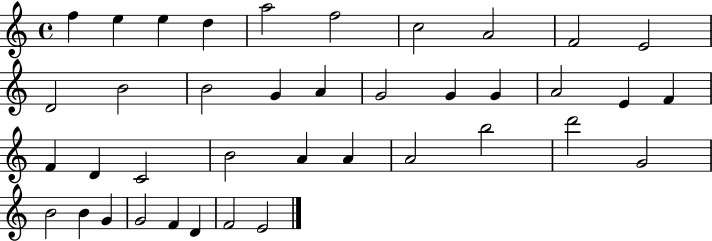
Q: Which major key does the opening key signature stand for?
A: C major